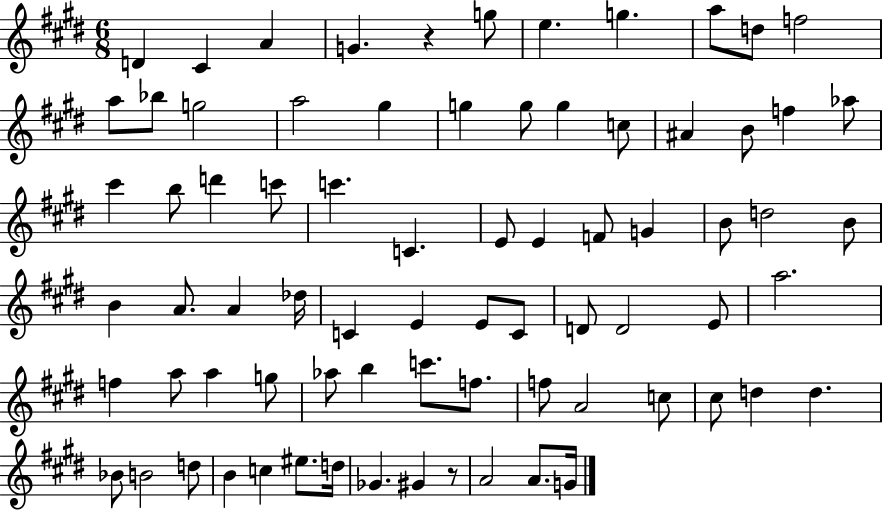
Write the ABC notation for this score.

X:1
T:
M:6/8
L:1/8
K:E
=D2 C2 A2 | =G3 z2 =g | e3 =g3 | a =d =f4 |
a _b =g4 | a4 g2 | =g2 =g =g2 =c | ^A2 B =f2 _a |
c'2 b =d'2 =c' | =c'3 =C3 | E E2 =F =G2 | B =d4 B |
B2 A3/2 A2 _d/2 | =C2 E2 E =C | =D =D4 E | a6 |
=f2 a a2 =g | _a b2 =c'3/2 =f3/2 | =f A4 =c | c =d2 =d3 |
_B =B4 =d | B2 =c2 ^e3/2 =d/2 | _G3 ^G2 z | A4 A3/2 =G/2 |]